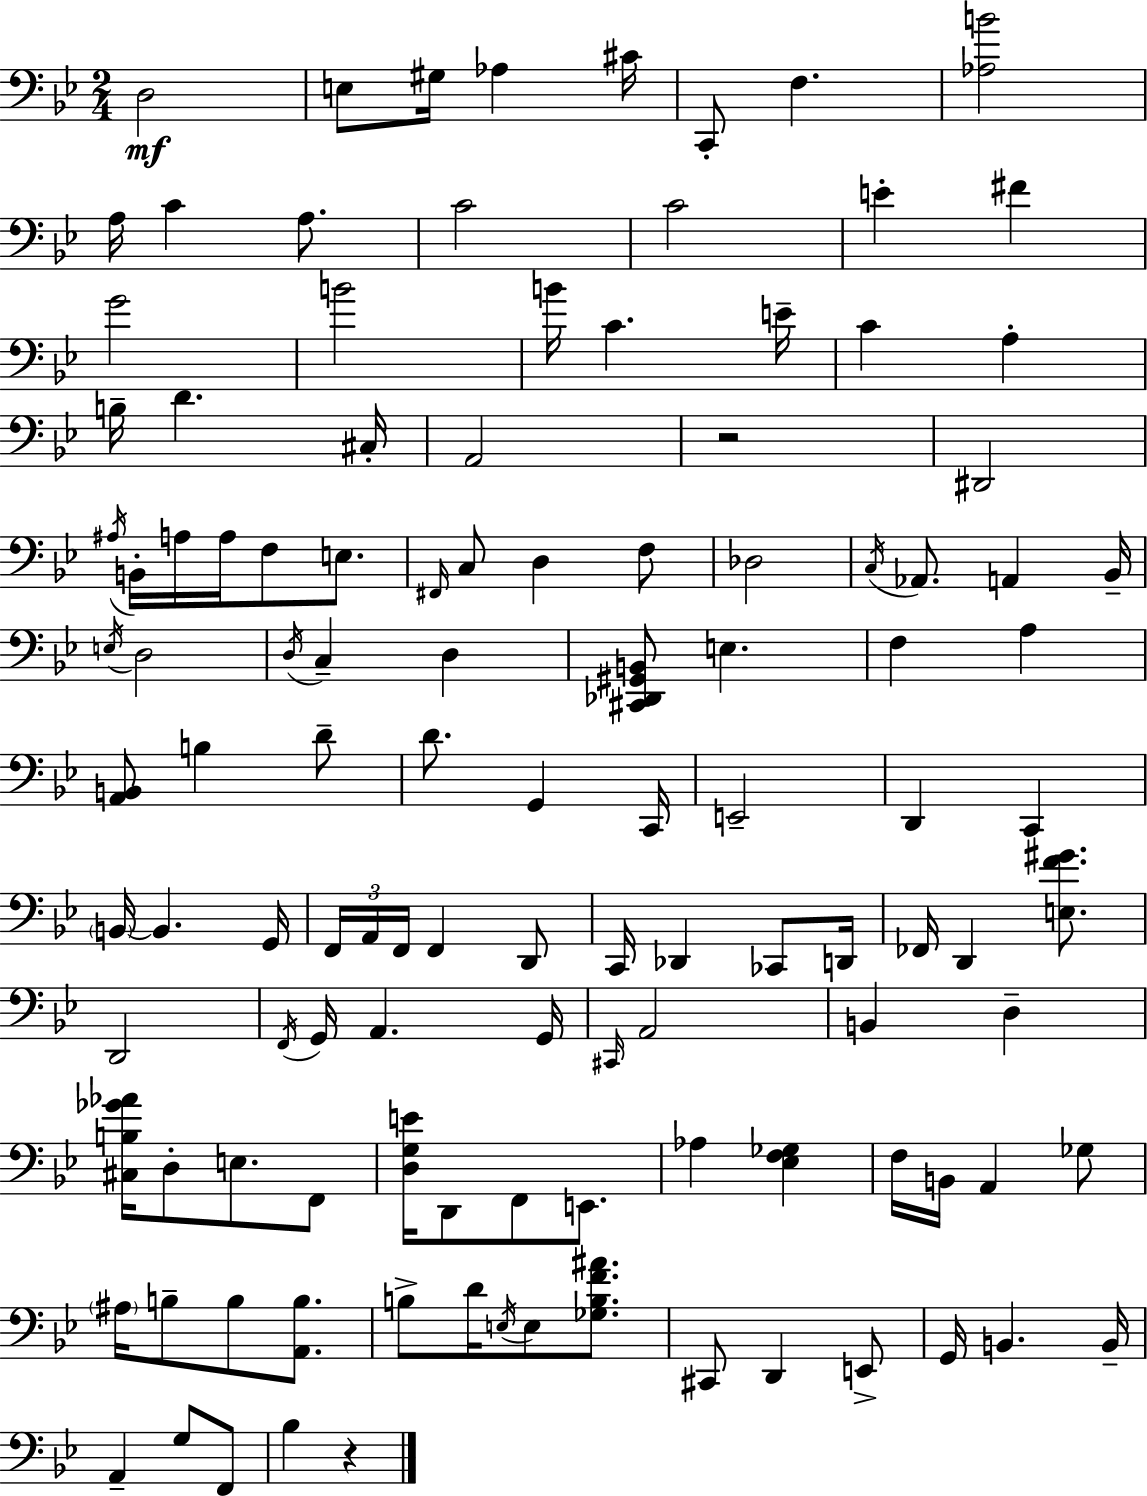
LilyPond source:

{
  \clef bass
  \numericTimeSignature
  \time 2/4
  \key bes \major
  d2\mf | e8 gis16 aes4 cis'16 | c,8-. f4. | <aes b'>2 | \break a16 c'4 a8. | c'2 | c'2 | e'4-. fis'4 | \break g'2 | b'2 | b'16 c'4. e'16-- | c'4 a4-. | \break b16-- d'4. cis16-. | a,2 | r2 | dis,2 | \break \acciaccatura { ais16 } b,16-. a16 a16 f8 e8. | \grace { fis,16 } c8 d4 f8 | des2 | \acciaccatura { c16 } aes,8. a,4 bes,16-- | \break \acciaccatura { e16 } d2 | \acciaccatura { d16 } c4-- d4 | <cis, des, gis, b,>8 e4. | f4 a4 | \break <a, b,>8 b4 d'8-- | d'8. g,4 c,16 | e,2-- | d,4 c,4 | \break \parenthesize b,16~ b,4. g,16 | \tuplet 3/2 { f,16 a,16 f,16 } f,4 d,8 | c,16 des,4 ces,8 d,16 | fes,16 d,4 <e f' gis'>8. | \break d,2 | \acciaccatura { f,16 } g,16 a,4. g,16 | \grace { cis,16 } a,2 | b,4 d4-- | \break <cis b ges' aes'>16 d8-. e8. f,8 | <d g e'>16 d,8 f,8 e,8. | aes4 <ees f ges>4 | f16 b,16 a,4 ges8 | \break \parenthesize ais16 b8-- b8 <a, b>8. | b8-> d'16 \acciaccatura { e16 } e8 <ges b f' ais'>8. | cis,8 d,4 e,8-> | g,16 b,4. b,16-- | \break a,4-- g8 f,8 | bes4 r4 | \bar "|."
}